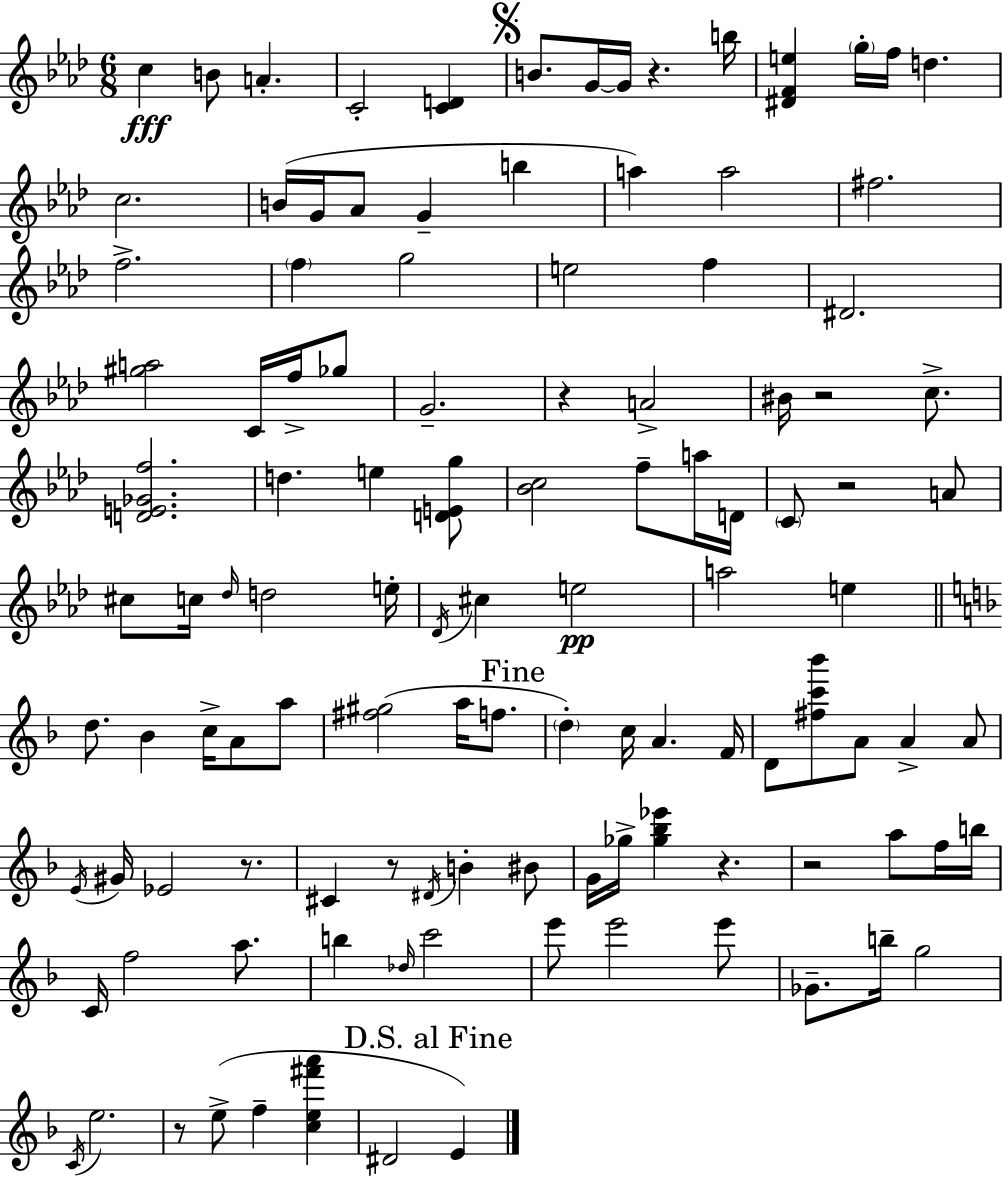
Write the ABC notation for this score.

X:1
T:
M:6/8
L:1/8
K:Fm
!fff!c2 =B .=A3 | .C4 [C=D]2 !segno!| =B3/2 G/2- G/2 z3 =b/2 | [^DF=e]2 .g/2 f/2 =d3 |
c6 | (=B/2 G/2 A !tenuto!G2 =b2 | =a2) =a4 | ^f6 |
!accent!f6 | f2 g4 | =e4 f2 | ^D6 |
[^g=a]4 C/2 !accent!f/2 _g | !tenuto!G6 | z2 !accent!=A4 | ^B/2 z4 !accent!c3/2 |
[=D=E_Gf]6 | =d3 =e2 [=D=Eg] | [Bc]4 !tenuto!f =a/2 =D/2 | C z4 =A |
^c =c/2 {d/2} =d4 .=e/2 | {/D/2} ^c2 !pp!=e4 | =a4 =e2 ||
K:F
d3/2 B2 !accent!c/2 A a | ([^f^g]4 a/2 =f3/2 "^Fine"| .d2) c/2 A3 F/2 | D [^fc'b'] A !accent!A2 A |
{/E/2} ^G/2 _E4 z3/2 | ^C2 z {/^D/2} .=B2 ^B | G/2 !accent!_g/2 [_gb_e']2 z3 | z4 a f/2 =b/2 |
C/2 f4 a3/2 | =b2 {_d/2} c'4 | e' e'4 e' | !tenuto!_G3/2 !tenuto!=b/2 =g4 |
{/C/2} e6 | z (!accent!e !tenuto!f2 [ce^f'a']2 | ^D4 E2) "^D.S. al Fine"|]